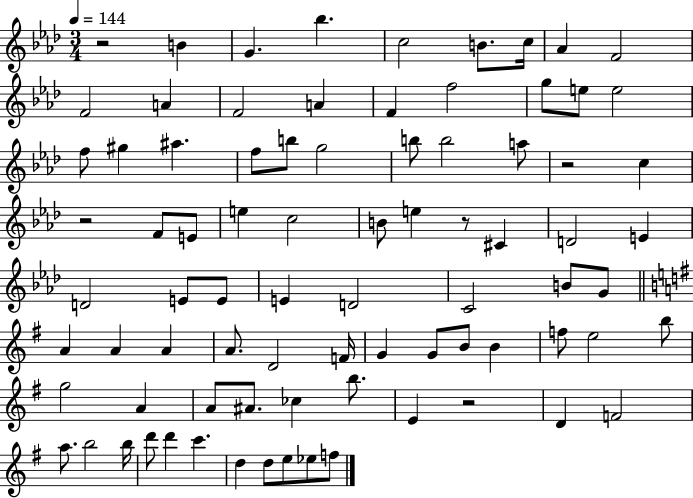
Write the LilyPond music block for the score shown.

{
  \clef treble
  \numericTimeSignature
  \time 3/4
  \key aes \major
  \tempo 4 = 144
  r2 b'4 | g'4. bes''4. | c''2 b'8. c''16 | aes'4 f'2 | \break f'2 a'4 | f'2 a'4 | f'4 f''2 | g''8 e''8 e''2 | \break f''8 gis''4 ais''4. | f''8 b''8 g''2 | b''8 b''2 a''8 | r2 c''4 | \break r2 f'8 e'8 | e''4 c''2 | b'8 e''4 r8 cis'4 | d'2 e'4 | \break d'2 e'8 e'8 | e'4 d'2 | c'2 b'8 g'8 | \bar "||" \break \key e \minor a'4 a'4 a'4 | a'8. d'2 f'16 | g'4 g'8 b'8 b'4 | f''8 e''2 b''8 | \break g''2 a'4 | a'8 ais'8. ces''4 b''8. | e'4 r2 | d'4 f'2 | \break a''8. b''2 b''16 | d'''8 d'''4 c'''4. | d''4 d''8 e''8 ees''8 f''8 | \bar "|."
}